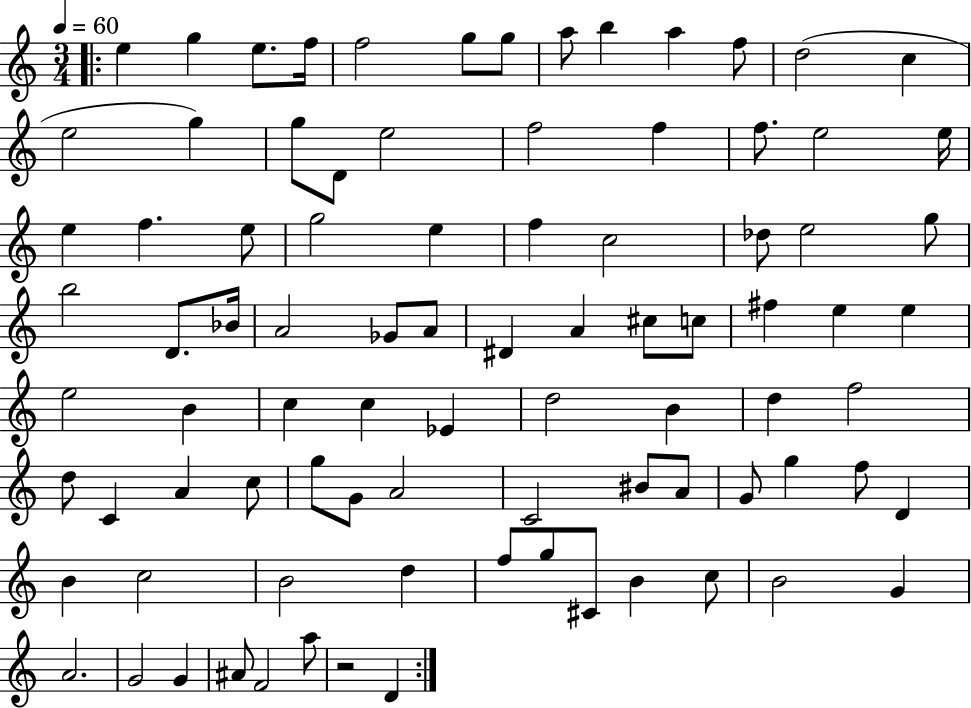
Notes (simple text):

E5/q G5/q E5/e. F5/s F5/h G5/e G5/e A5/e B5/q A5/q F5/e D5/h C5/q E5/h G5/q G5/e D4/e E5/h F5/h F5/q F5/e. E5/h E5/s E5/q F5/q. E5/e G5/h E5/q F5/q C5/h Db5/e E5/h G5/e B5/h D4/e. Bb4/s A4/h Gb4/e A4/e D#4/q A4/q C#5/e C5/e F#5/q E5/q E5/q E5/h B4/q C5/q C5/q Eb4/q D5/h B4/q D5/q F5/h D5/e C4/q A4/q C5/e G5/e G4/e A4/h C4/h B#4/e A4/e G4/e G5/q F5/e D4/q B4/q C5/h B4/h D5/q F5/e G5/e C#4/e B4/q C5/e B4/h G4/q A4/h. G4/h G4/q A#4/e F4/h A5/e R/h D4/q